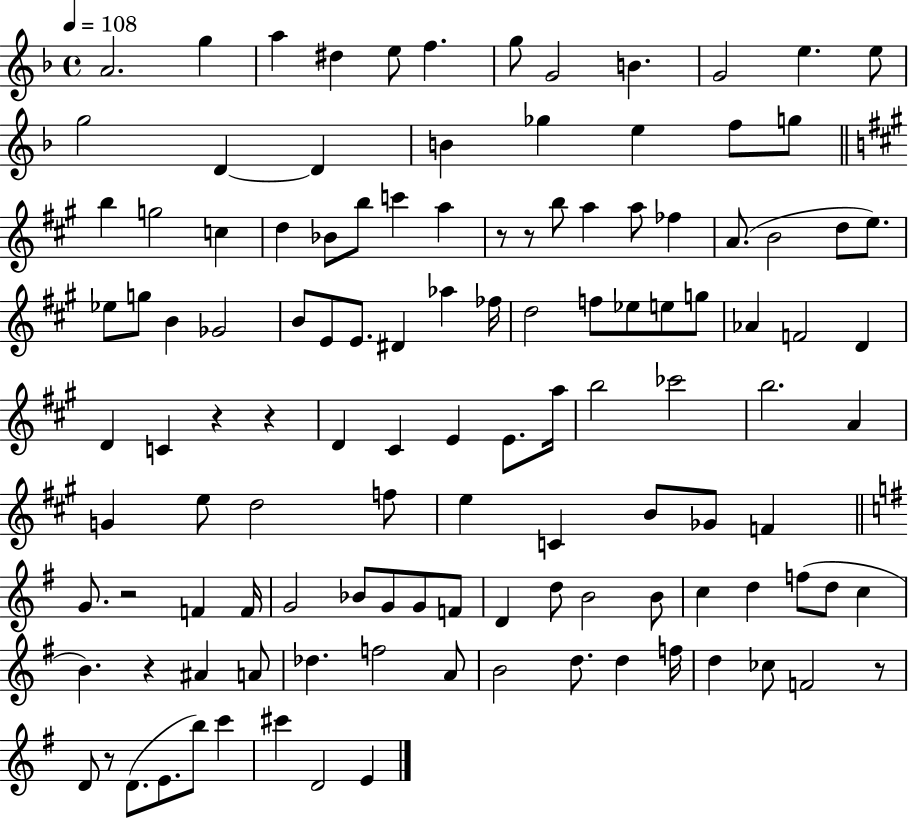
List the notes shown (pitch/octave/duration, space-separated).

A4/h. G5/q A5/q D#5/q E5/e F5/q. G5/e G4/h B4/q. G4/h E5/q. E5/e G5/h D4/q D4/q B4/q Gb5/q E5/q F5/e G5/e B5/q G5/h C5/q D5/q Bb4/e B5/e C6/q A5/q R/e R/e B5/e A5/q A5/e Fb5/q A4/e. B4/h D5/e E5/e. Eb5/e G5/e B4/q Gb4/h B4/e E4/e E4/e. D#4/q Ab5/q Fb5/s D5/h F5/e Eb5/e E5/e G5/e Ab4/q F4/h D4/q D4/q C4/q R/q R/q D4/q C#4/q E4/q E4/e. A5/s B5/h Cb6/h B5/h. A4/q G4/q E5/e D5/h F5/e E5/q C4/q B4/e Gb4/e F4/q G4/e. R/h F4/q F4/s G4/h Bb4/e G4/e G4/e F4/e D4/q D5/e B4/h B4/e C5/q D5/q F5/e D5/e C5/q B4/q. R/q A#4/q A4/e Db5/q. F5/h A4/e B4/h D5/e. D5/q F5/s D5/q Cb5/e F4/h R/e D4/e R/e D4/e. E4/e. B5/e C6/q C#6/q D4/h E4/q